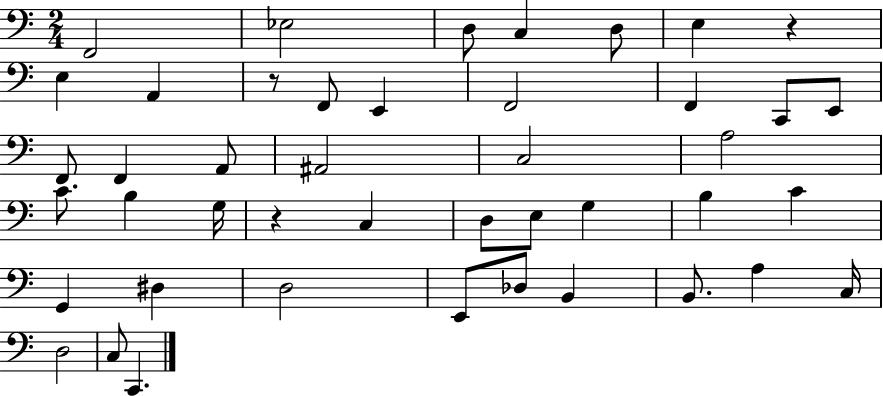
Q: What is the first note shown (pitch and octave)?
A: F2